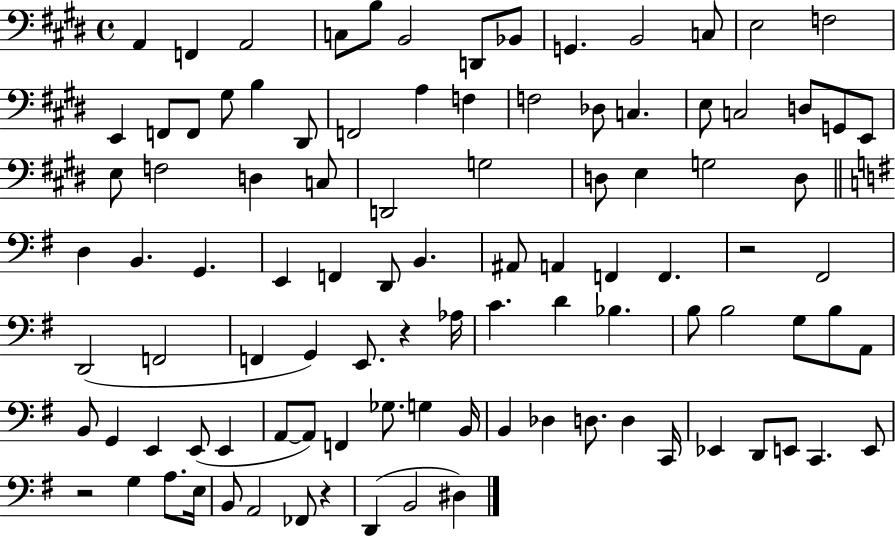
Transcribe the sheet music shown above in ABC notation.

X:1
T:
M:C
L:1/8
K:E clef=bass
A,,2 =F,,2 A,,4 | =C, B, B,,4 =D,, _B,, | =G,,3 B,,4 =C, | E,4 =F,4 |
E,,2 =F,, =F,, G, B,2 D,, | =F,,4 A,2 =F,2 | =F,4 _D, =C,3 | E, =C,4 =D, =G,, E,, |
E, =F,4 =D,2 =C, | =D,,4 =G,4 | =D, E,2 =G,4 =D, ||
K:G clef=bass
D,2 B,,3 G,,3 | E,,2 =F,,2 D,, B,,3 | ^A,, =A,,2 =F,,2 =F,,3 | z4 F,,4 |
(D,,4 =F,,4 | =F,,2 G,,2) E,,3/2 z2 _A,/2 | C3 D2 _B,3 | B, B,4 G, B, A,, |
B,, G,,2 E,,2 (E,, E,,2 | A,,- A,,) =F,,2 _G,3/2 =G,2 B,,/2 | B,,2 _D,2 =D,3/2 =D,2 C,,/2 | _E,,2 D,, =E,, C,,3 =E,, |
z4 G,2 A,3/2 E,/2 | B,, A,,4 _F,, z2 | (D,,2 B,,4 ^D,2) |]